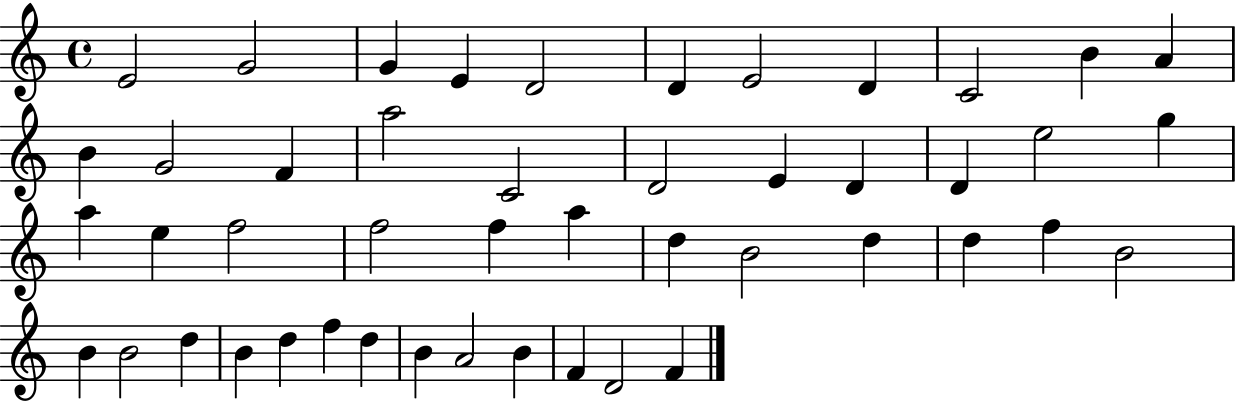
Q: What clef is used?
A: treble